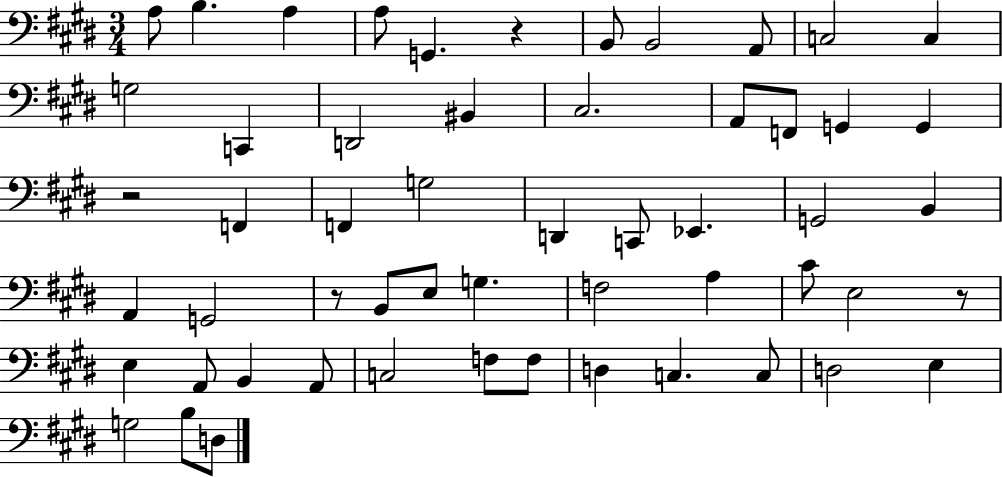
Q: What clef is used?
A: bass